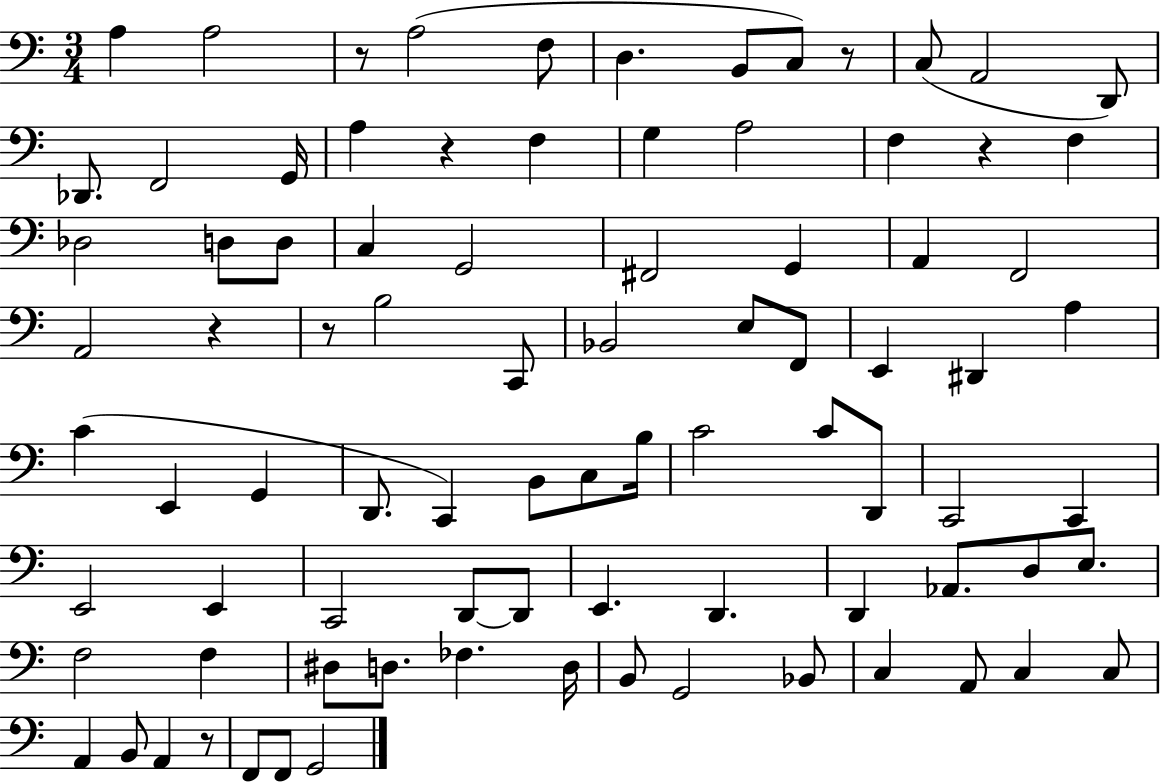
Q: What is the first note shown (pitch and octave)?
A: A3